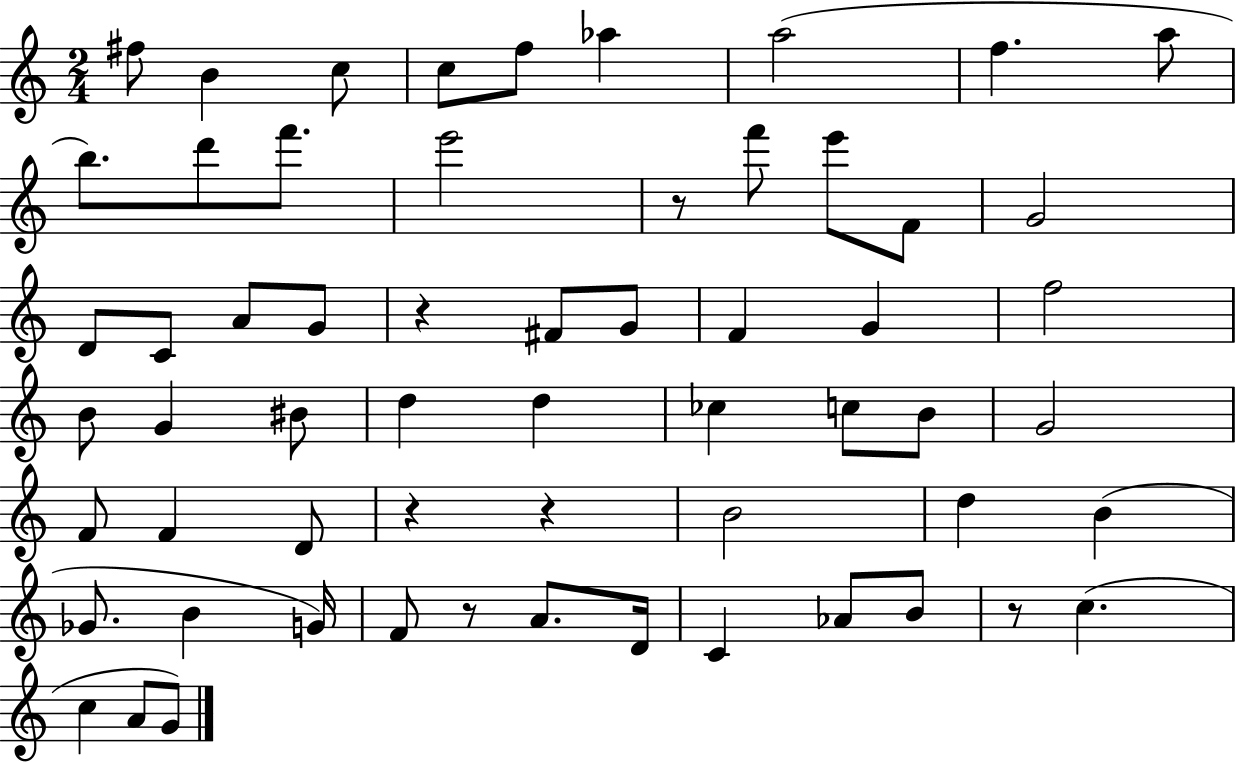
F#5/e B4/q C5/e C5/e F5/e Ab5/q A5/h F5/q. A5/e B5/e. D6/e F6/e. E6/h R/e F6/e E6/e F4/e G4/h D4/e C4/e A4/e G4/e R/q F#4/e G4/e F4/q G4/q F5/h B4/e G4/q B#4/e D5/q D5/q Cb5/q C5/e B4/e G4/h F4/e F4/q D4/e R/q R/q B4/h D5/q B4/q Gb4/e. B4/q G4/s F4/e R/e A4/e. D4/s C4/q Ab4/e B4/e R/e C5/q. C5/q A4/e G4/e